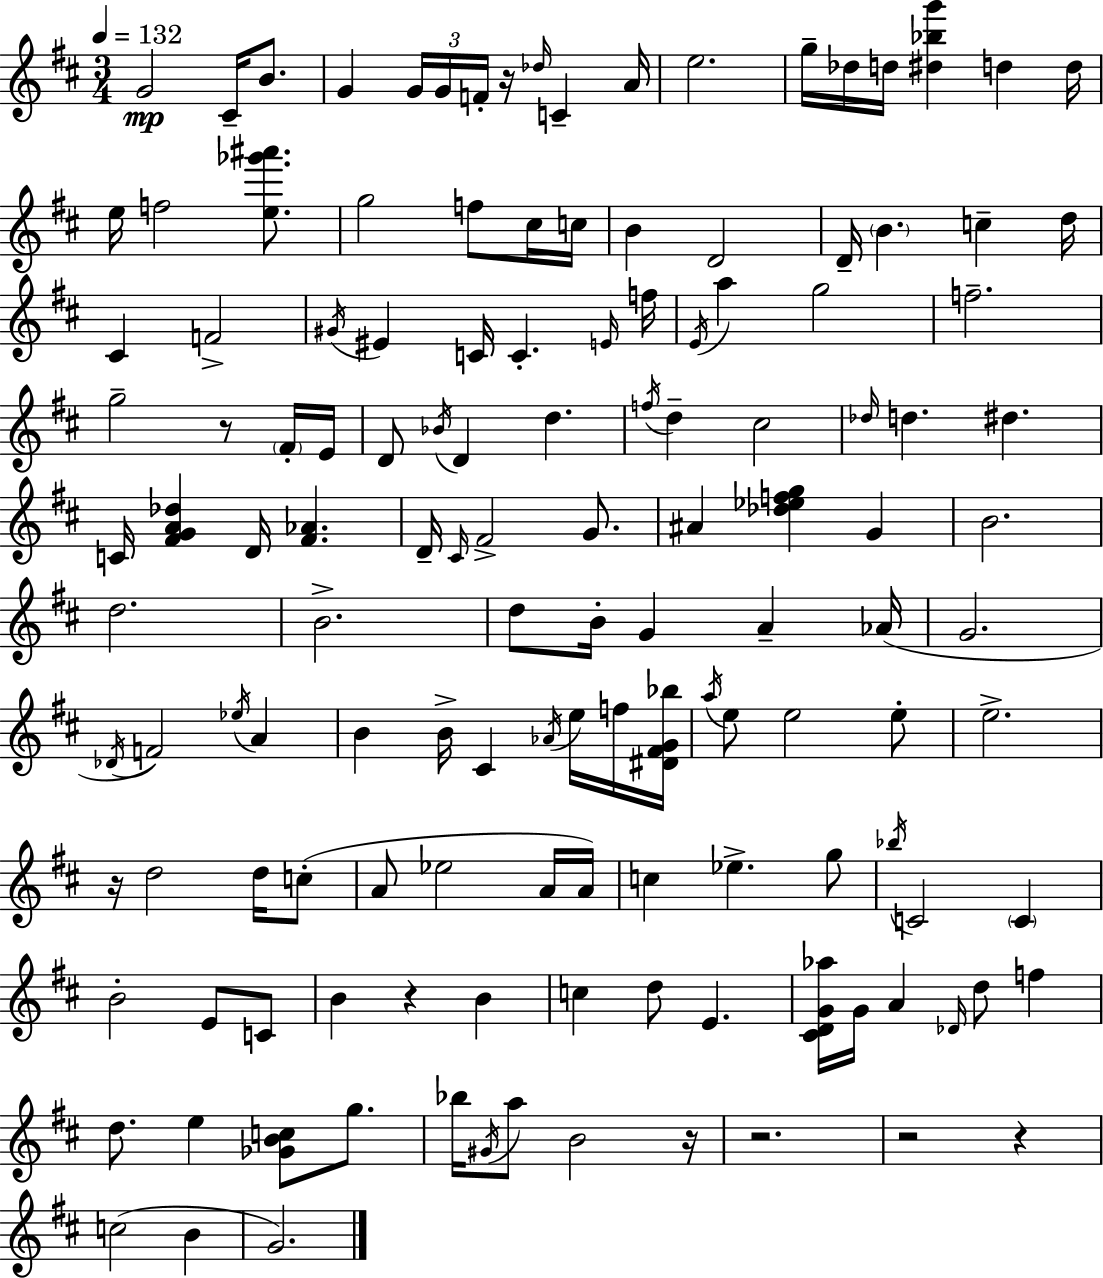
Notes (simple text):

G4/h C#4/s B4/e. G4/q 3(G4/s G4/s F4/s) R/s {Db5/s} C4/q A4/s E5/h. G5/s Db5/s D5/s [D#5,Bb5,G6]/q D5/q D5/s E5/s F5/h [E5,Gb6,A#6]/e. G5/h F5/e C#5/s C5/s B4/q D4/h D4/s B4/q. C5/q D5/s C#4/q F4/h {G#4/s} E#4/q C4/s C4/q. {E4/s} F5/s {E4/s} A5/q G5/h F5/h. G5/h R/e F#4/s E4/s D4/e {Bb4/s} D4/q D5/q. {F5/s} D5/q C#5/h {Db5/s} D5/q. D#5/q. C4/s [F#4,G4,A4,Db5]/q D4/s [F#4,Ab4]/q. D4/s {C#4/s} F#4/h G4/e. A#4/q [Db5,Eb5,F5,G5]/q G4/q B4/h. D5/h. B4/h. D5/e B4/s G4/q A4/q Ab4/s G4/h. {Db4/s} F4/h {Eb5/s} A4/q B4/q B4/s C#4/q {Ab4/s} E5/s F5/s [D#4,F#4,G4,Bb5]/s {A5/s} E5/e E5/h E5/e E5/h. R/s D5/h D5/s C5/e A4/e Eb5/h A4/s A4/s C5/q Eb5/q. G5/e {Bb5/s} C4/h C4/q B4/h E4/e C4/e B4/q R/q B4/q C5/q D5/e E4/q. [C#4,D4,G4,Ab5]/s G4/s A4/q {Db4/s} D5/e F5/q D5/e. E5/q [Gb4,B4,C5]/e G5/e. Bb5/s {G#4/s} A5/e B4/h R/s R/h. R/h R/q C5/h B4/q G4/h.